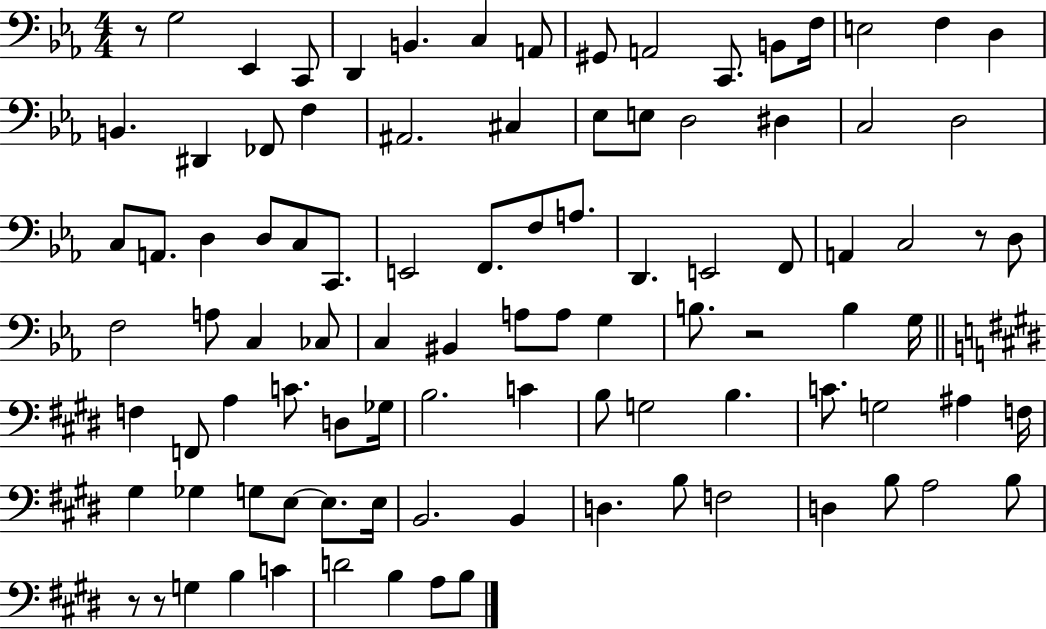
{
  \clef bass
  \numericTimeSignature
  \time 4/4
  \key ees \major
  r8 g2 ees,4 c,8 | d,4 b,4. c4 a,8 | gis,8 a,2 c,8. b,8 f16 | e2 f4 d4 | \break b,4. dis,4 fes,8 f4 | ais,2. cis4 | ees8 e8 d2 dis4 | c2 d2 | \break c8 a,8. d4 d8 c8 c,8. | e,2 f,8. f8 a8. | d,4. e,2 f,8 | a,4 c2 r8 d8 | \break f2 a8 c4 ces8 | c4 bis,4 a8 a8 g4 | b8. r2 b4 g16 | \bar "||" \break \key e \major f4 f,8 a4 c'8. d8 ges16 | b2. c'4 | b8 g2 b4. | c'8. g2 ais4 f16 | \break gis4 ges4 g8 e8~ e8. e16 | b,2. b,4 | d4. b8 f2 | d4 b8 a2 b8 | \break r8 r8 g4 b4 c'4 | d'2 b4 a8 b8 | \bar "|."
}